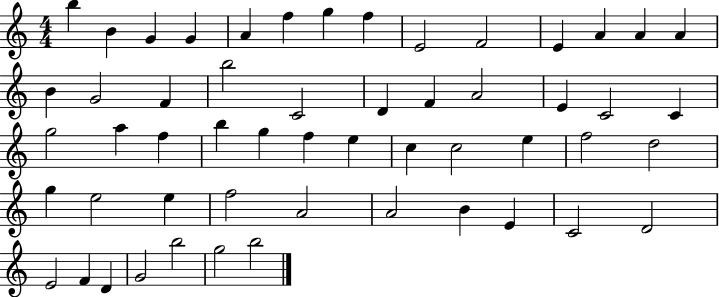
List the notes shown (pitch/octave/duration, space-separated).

B5/q B4/q G4/q G4/q A4/q F5/q G5/q F5/q E4/h F4/h E4/q A4/q A4/q A4/q B4/q G4/h F4/q B5/h C4/h D4/q F4/q A4/h E4/q C4/h C4/q G5/h A5/q F5/q B5/q G5/q F5/q E5/q C5/q C5/h E5/q F5/h D5/h G5/q E5/h E5/q F5/h A4/h A4/h B4/q E4/q C4/h D4/h E4/h F4/q D4/q G4/h B5/h G5/h B5/h